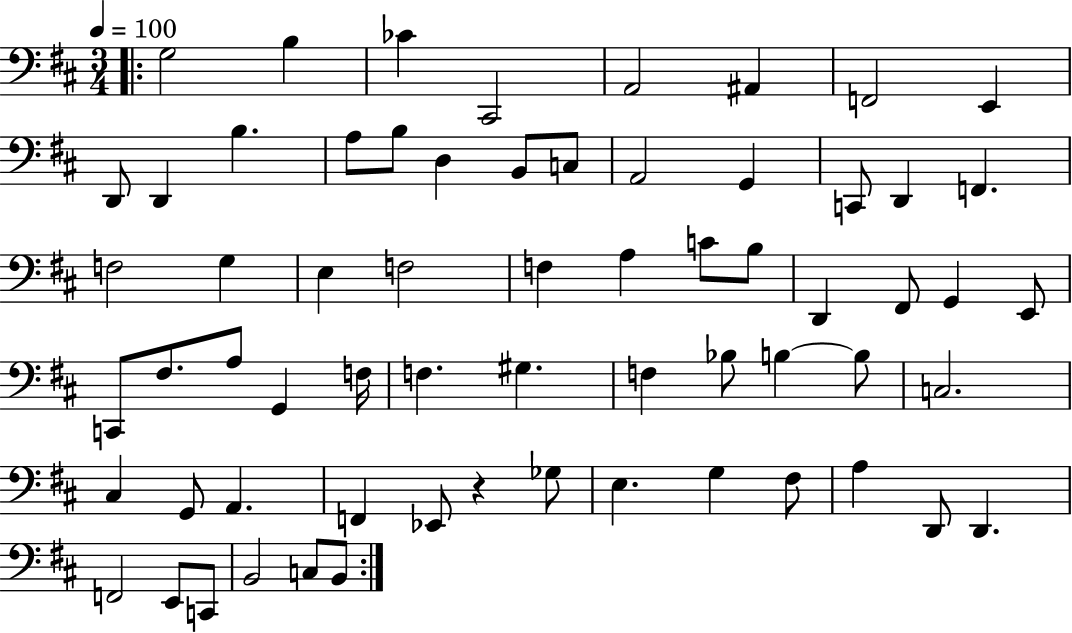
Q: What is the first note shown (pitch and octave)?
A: G3